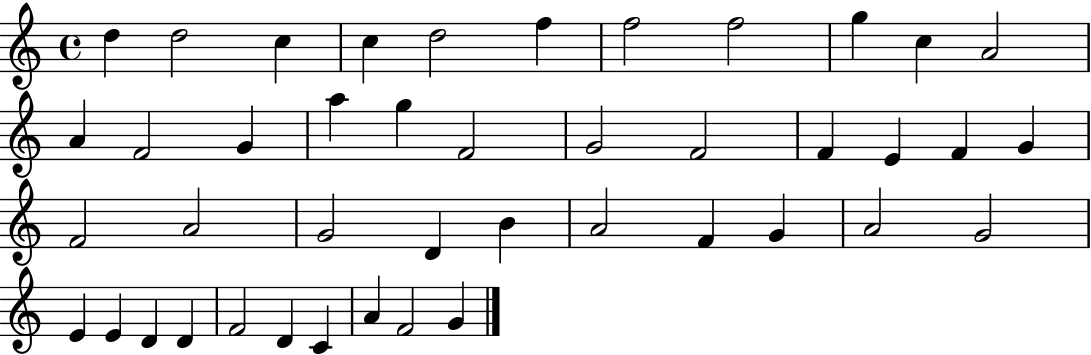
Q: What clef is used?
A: treble